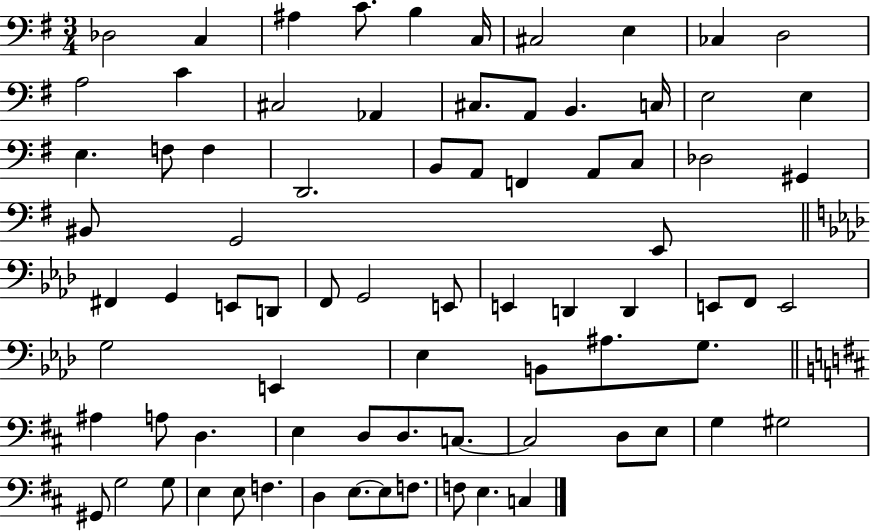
Db3/h C3/q A#3/q C4/e. B3/q C3/s C#3/h E3/q Cb3/q D3/h A3/h C4/q C#3/h Ab2/q C#3/e. A2/e B2/q. C3/s E3/h E3/q E3/q. F3/e F3/q D2/h. B2/e A2/e F2/q A2/e C3/e Db3/h G#2/q B#2/e G2/h E2/e F#2/q G2/q E2/e D2/e F2/e G2/h E2/e E2/q D2/q D2/q E2/e F2/e E2/h G3/h E2/q Eb3/q B2/e A#3/e. G3/e. A#3/q A3/e D3/q. E3/q D3/e D3/e. C3/e. C3/h D3/e E3/e G3/q G#3/h G#2/e G3/h G3/e E3/q E3/e F3/q. D3/q E3/e. E3/e F3/e. F3/e E3/q. C3/q